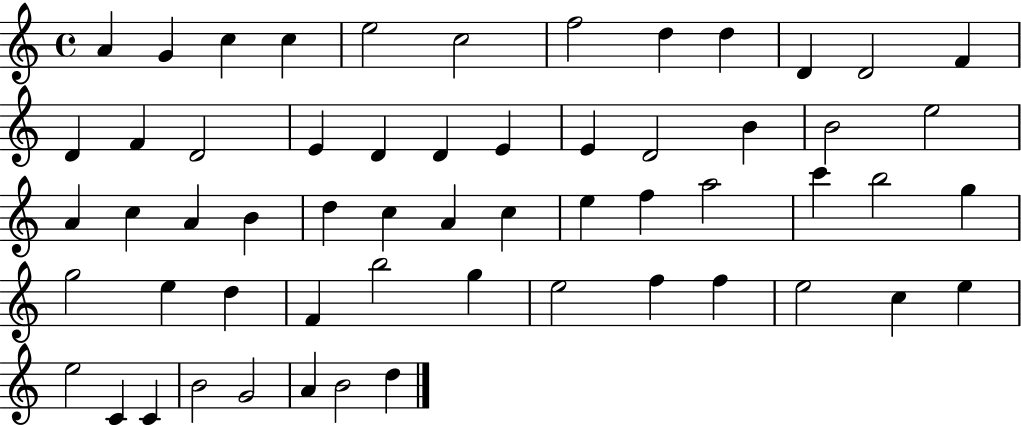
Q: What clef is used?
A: treble